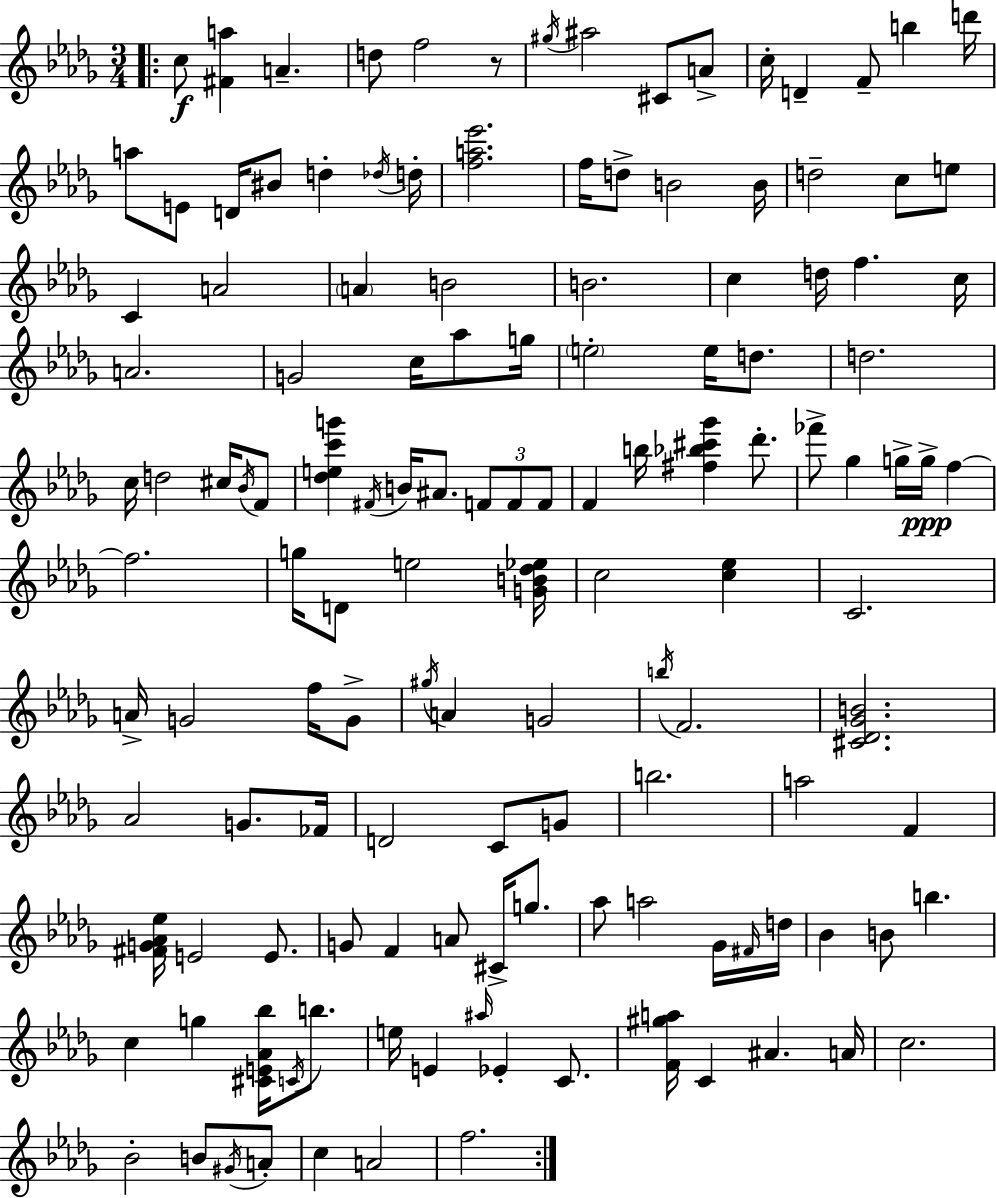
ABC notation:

X:1
T:
M:3/4
L:1/8
K:Bbm
|: !f!c [^F=a]2 !tenuto!=A3 | =d f4 z | {/^g/2} ^a4 ^C !accent!=A | .c/2 !tenuto!=D2 !tenuto!F =b2 =d'/2 |
=a =E =D/2 ^B .=d2 {/_d/2} .=d/2 | [f=ae']6 | f/2 !accent!=d =B4 =B/2 | !tenuto!=d4 c =e |
C2 =A4 | =A2 =B4 | =B6 | c2 =d/2 f3 c/2 |
=A6 | =G4 c/2 a =g/2 | .=e4 =e/2 =d3/2 | =d6 |
c/2 =d4 ^c/2 {/B/2} F | [d=ec'=g']2 {/^F/2} =B/2 ^A3/2 (3=F =F =F | F2 =b/2 [^f_b^c'g']2 .d'3/2 | !accent!_f' g2 !accent!=g/2 !ppp!!accent!=g/2 =f2- |
f6 | =g/2 =D =e4 [=G=B_d_e]/2 | c4 [ce]2 | C6 |
!accent!=A/2 =G4 f/2 !accent!=G | {/^g/2} =A2 =G4 | {/=b/2} F6 | [^CDG=B]6 |
A4 =G3/2 _F/2 | =D4 C =G | =b6 | =a4 F2 |
[^F=GAe]/2 =E4 =E3/2 | =G F2 =A !accent!^C/2 =g3/2 | a =a4 G/2 {^F/2} =d/2 | B2 =B =b3 |
c2 =g2 [^C=EAb]/2 {/=C/2} =b3/2 | =e/2 =E2 {^a/2} ._E2 C3/2 | [F^g=a]/2 C2 ^A3 =A/2 | c6 |
.B4 =B {/^G/2} .=A | c2 =A4 | f6 :|